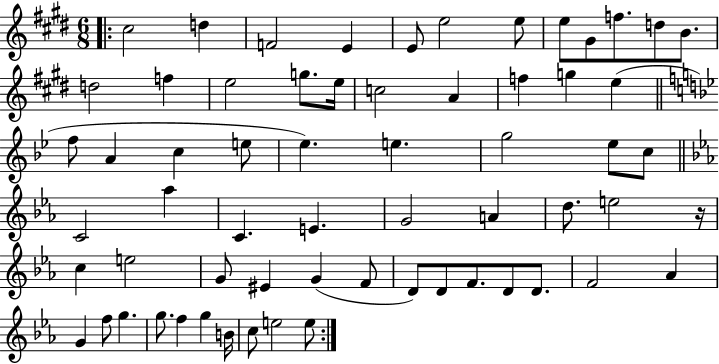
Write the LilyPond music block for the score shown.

{
  \clef treble
  \numericTimeSignature
  \time 6/8
  \key e \major
  \repeat volta 2 { \bar ".|:" cis''2 d''4 | f'2 e'4 | e'8 e''2 e''8 | e''8 gis'8 f''8. d''8 b'8. | \break d''2 f''4 | e''2 g''8. e''16 | c''2 a'4 | f''4 g''4 e''4( | \break \bar "||" \break \key g \minor f''8 a'4 c''4 e''8 | ees''4.) e''4. | g''2 ees''8 c''8 | \bar "||" \break \key c \minor c'2 aes''4 | c'4. e'4. | g'2 a'4 | d''8. e''2 r16 | \break c''4 e''2 | g'8 eis'4 g'4( f'8 | d'8) d'8 f'8. d'8 d'8. | f'2 aes'4 | \break g'4 f''8 g''4. | g''8. f''4 g''4 b'16 | c''8 e''2 e''8 | }
}